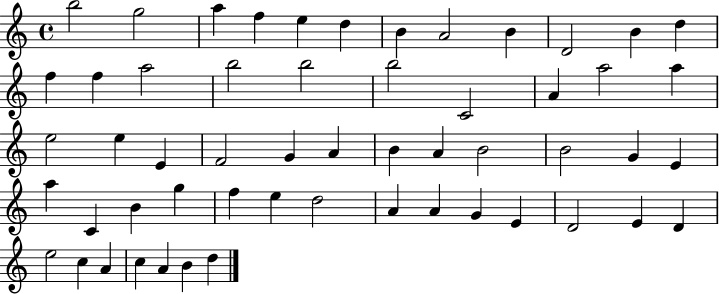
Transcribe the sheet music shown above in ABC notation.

X:1
T:
M:C
L:1/8
K:C
b4 g4 | a2 f2 e2 d2 | B2 A4 B2 | D4 B2 d2 |
f2 f2 a4 | b4 b4 | b4 C4 | A2 a4 a2 |
e4 e2 E2 | F4 G2 A2 | B2 A2 B4 | B4 G2 E2 |
a2 C2 B2 g2 | f2 e2 d4 | A2 A2 G2 E2 | D4 E2 D2 |
e4 c2 A2 | c2 A2 B2 d2 |]